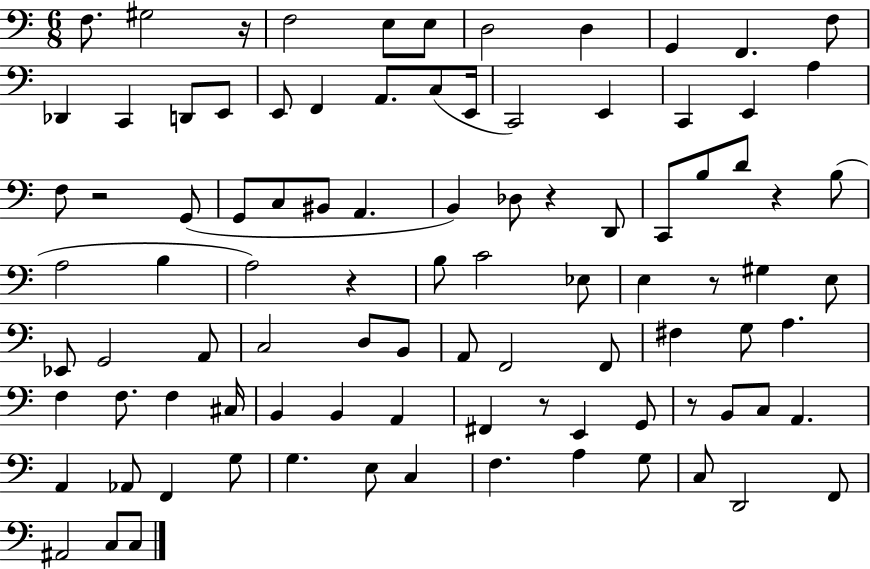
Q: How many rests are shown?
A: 8